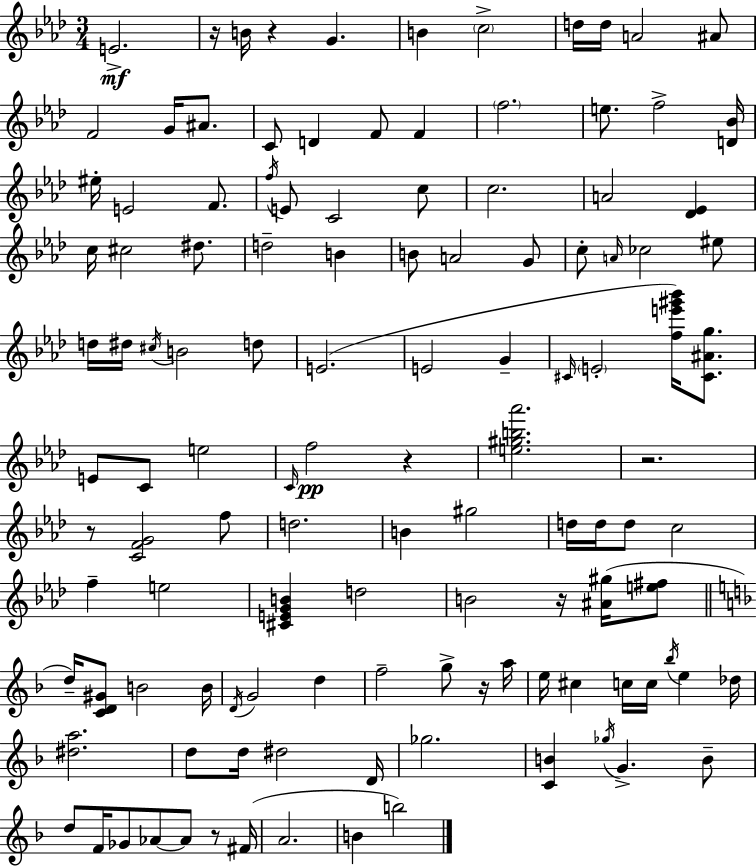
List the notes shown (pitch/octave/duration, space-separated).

E4/h. R/s B4/s R/q G4/q. B4/q C5/h D5/s D5/s A4/h A#4/e F4/h G4/s A#4/e. C4/e D4/q F4/e F4/q F5/h. E5/e. F5/h [D4,Bb4]/s E#5/s E4/h F4/e. {F5/s} E4/e C4/h C5/e C5/h. A4/h [Db4,Eb4]/q C5/s C#5/h D#5/e. D5/h B4/q B4/e A4/h G4/e C5/e {A4/s} Cb5/h E#5/e D5/s D#5/s {C#5/s} B4/h D5/e E4/h. E4/h G4/q {C#4/s} E4/h [F5,E6,G#6,Bb6]/s [C#4,A#4,G5]/e. E4/e C4/e E5/h {C4/s} F5/h R/q [E5,G#5,B5,Ab6]/h. R/h. R/e [C4,F4,G4]/h F5/e D5/h. B4/q G#5/h D5/s D5/s D5/e C5/h F5/q E5/h [C#4,E4,G4,B4]/q D5/h B4/h R/s [A#4,G#5]/s [E5,F#5]/e D5/s [C4,D4,G#4]/e B4/h B4/s {D4/s} G4/h D5/q F5/h G5/e R/s A5/s E5/s C#5/q C5/s C5/s {Bb5/s} E5/q Db5/s [D#5,A5]/h. D5/e D5/s D#5/h D4/s Gb5/h. [C4,B4]/q {Gb5/s} G4/q. B4/e D5/e F4/s Gb4/e Ab4/e Ab4/e R/e F#4/s A4/h. B4/q B5/h